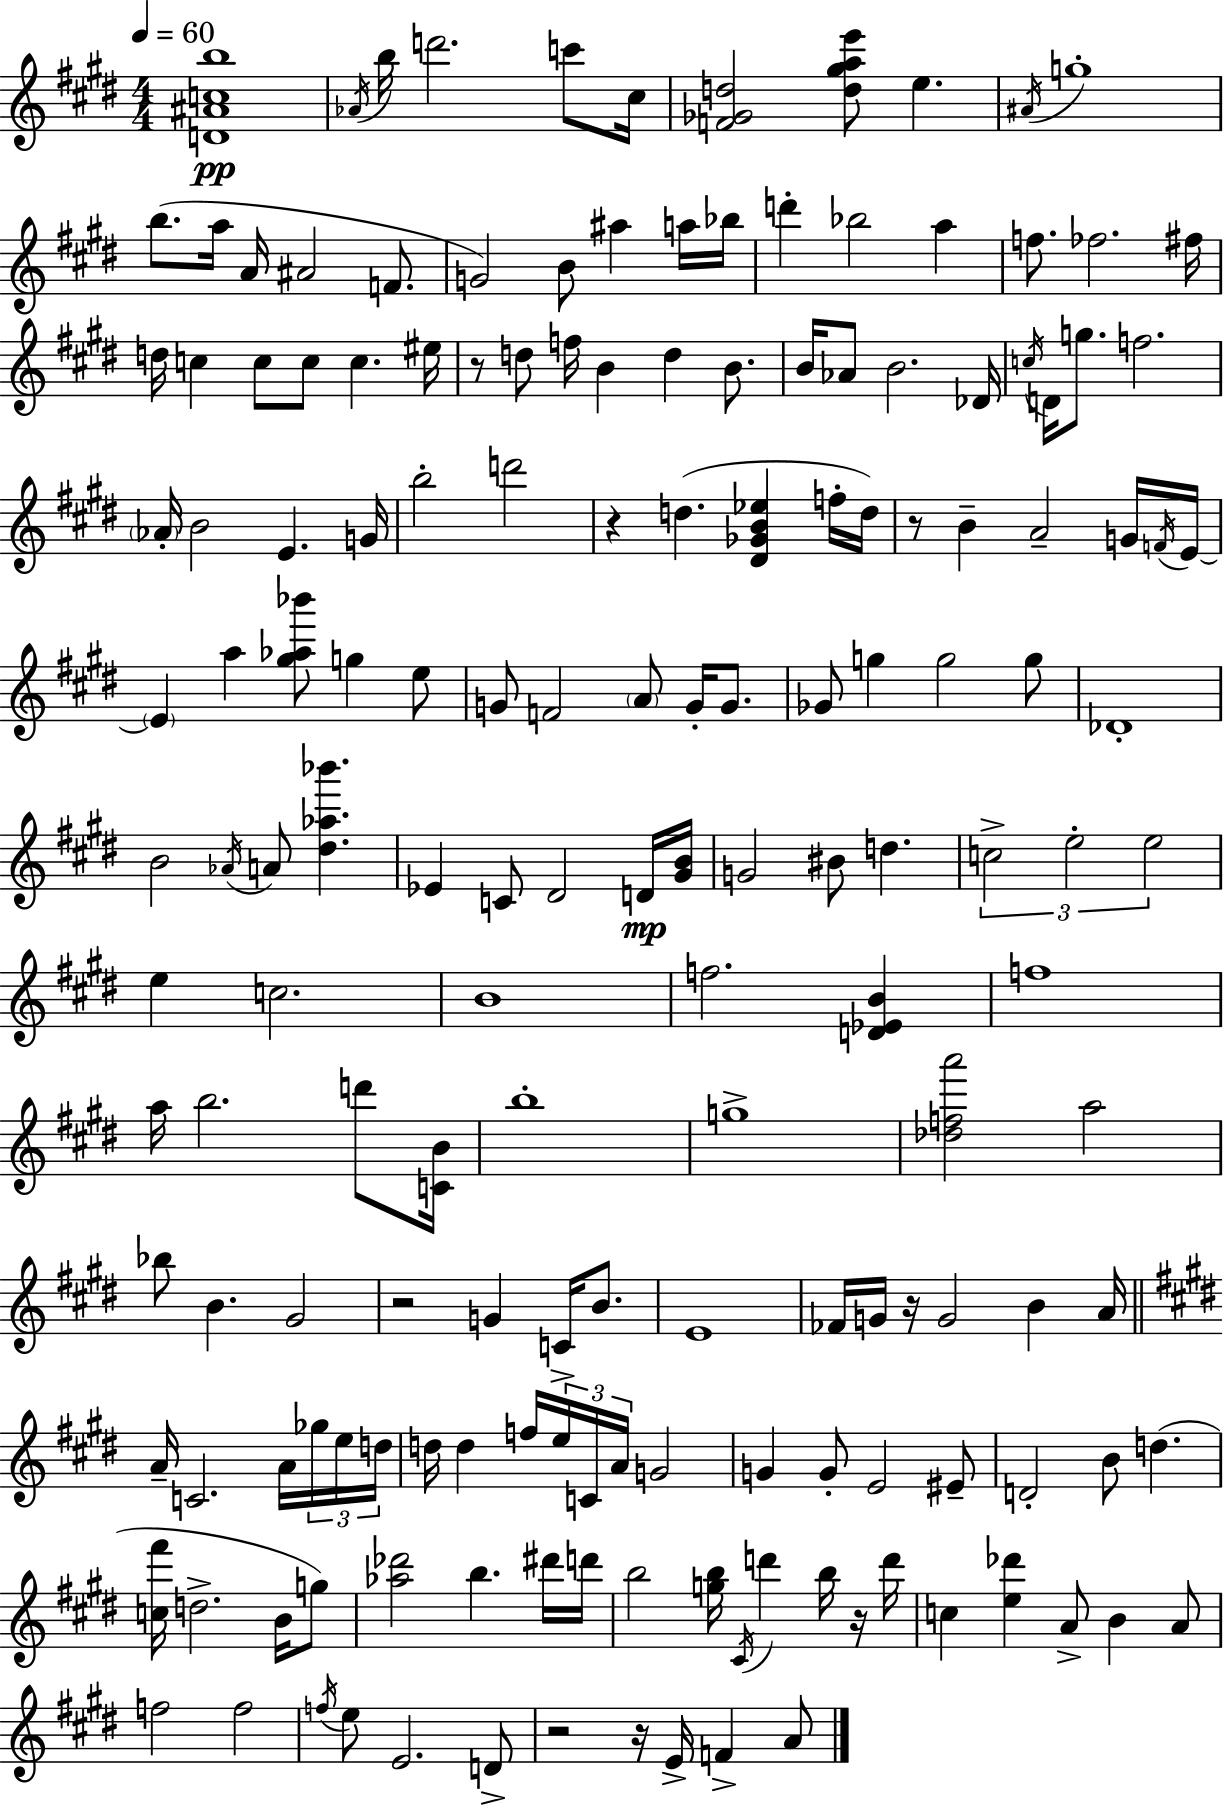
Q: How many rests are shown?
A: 8